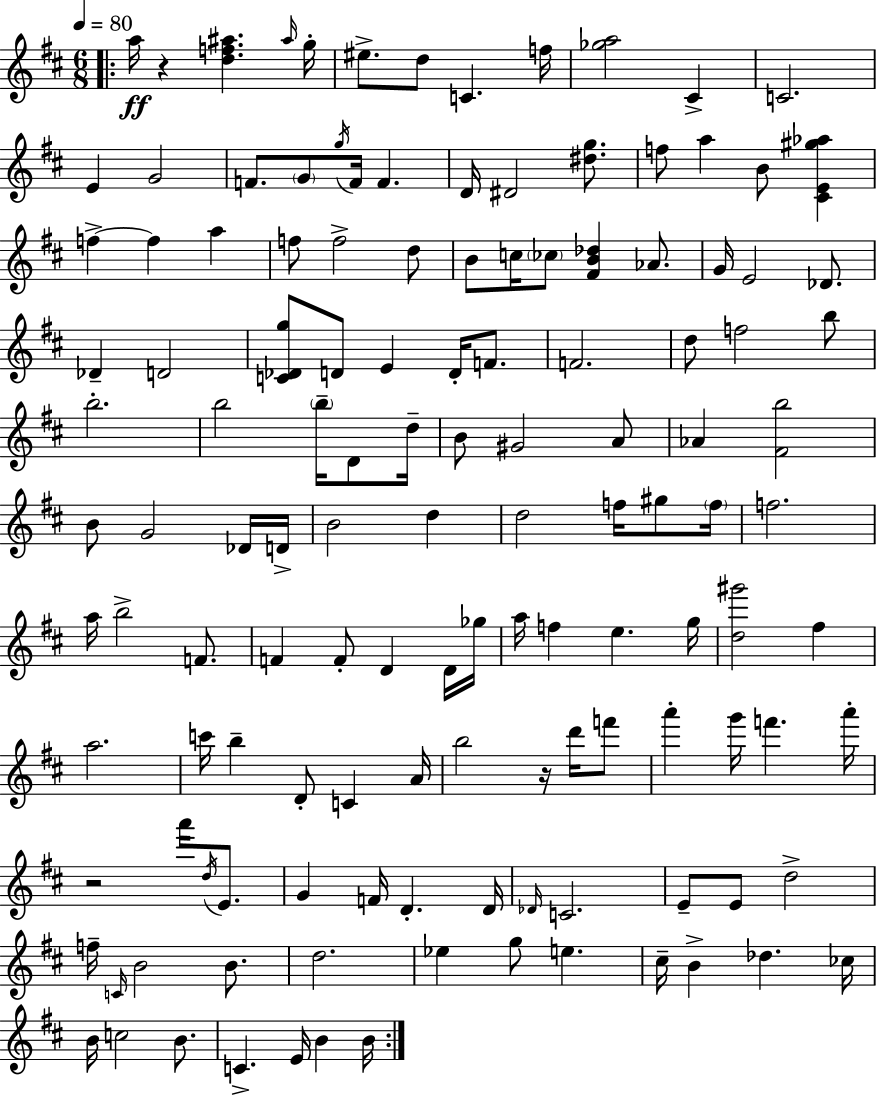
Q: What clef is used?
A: treble